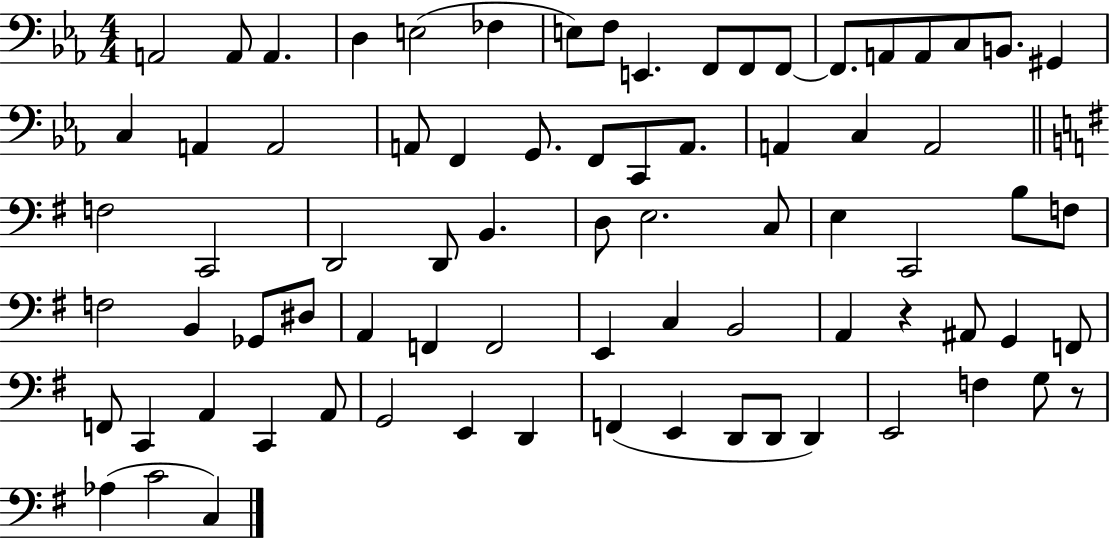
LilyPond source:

{
  \clef bass
  \numericTimeSignature
  \time 4/4
  \key ees \major
  a,2 a,8 a,4. | d4 e2( fes4 | e8) f8 e,4. f,8 f,8 f,8~ | f,8. a,8 a,8 c8 b,8. gis,4 | \break c4 a,4 a,2 | a,8 f,4 g,8. f,8 c,8 a,8. | a,4 c4 a,2 | \bar "||" \break \key g \major f2 c,2 | d,2 d,8 b,4. | d8 e2. c8 | e4 c,2 b8 f8 | \break f2 b,4 ges,8 dis8 | a,4 f,4 f,2 | e,4 c4 b,2 | a,4 r4 ais,8 g,4 f,8 | \break f,8 c,4 a,4 c,4 a,8 | g,2 e,4 d,4 | f,4( e,4 d,8 d,8 d,4) | e,2 f4 g8 r8 | \break aes4( c'2 c4) | \bar "|."
}